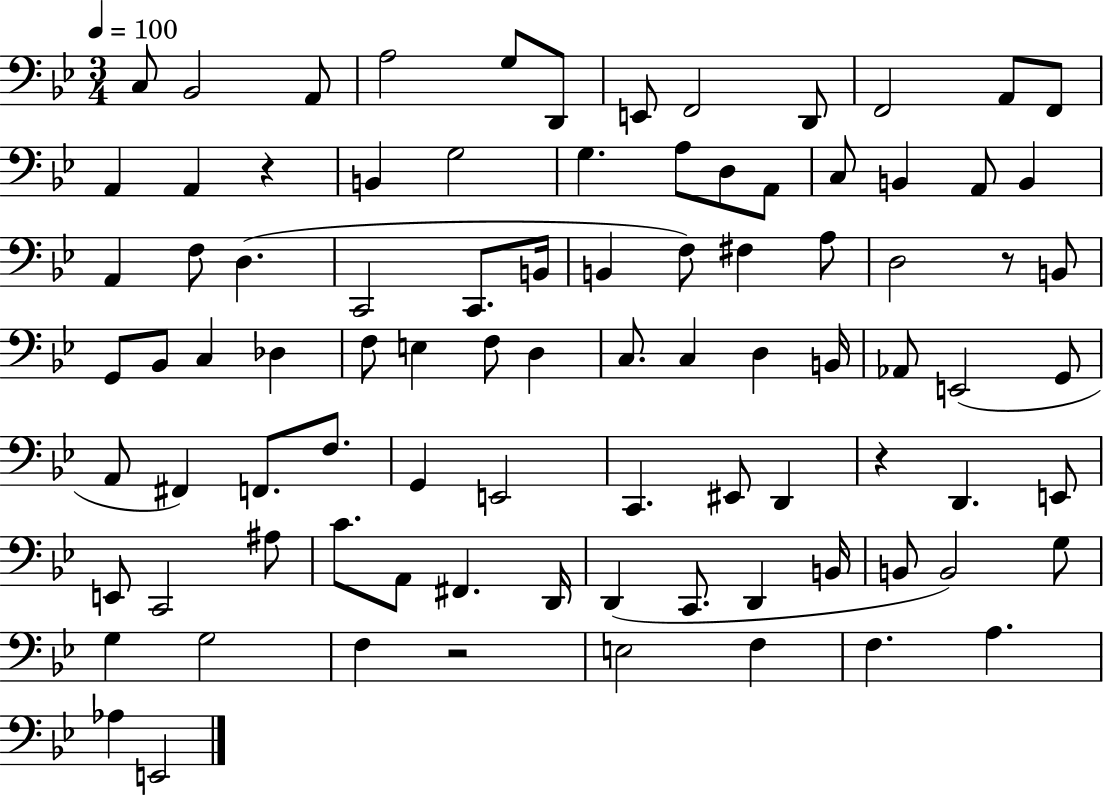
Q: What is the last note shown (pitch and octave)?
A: E2